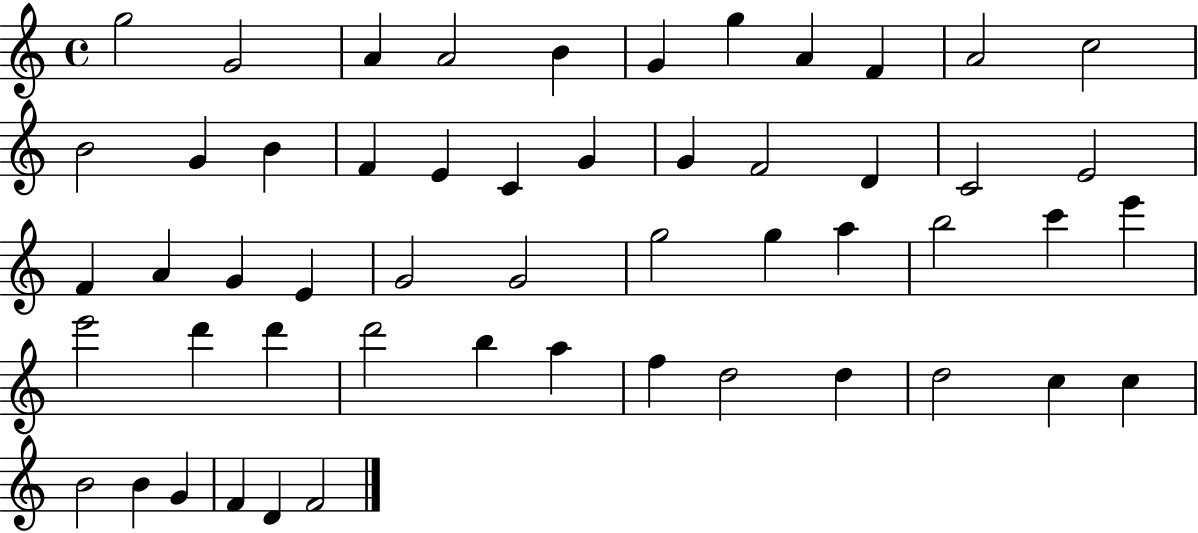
X:1
T:
M:C
L:1/8
K:C
g4 G4 | A2 A4 B2 | G2 g2 A2 F2 | A4 c4 |
B4 G2 B2 | F2 E2 C2 G2 | G2 F4 D2 | C4 E4 |
F2 A2 G2 E2 | G4 G4 | g4 g2 a2 | b4 c'2 e'2 |
e'4 d'2 d'2 | d'4 b2 a2 | f2 d4 d2 | d4 c2 c2 |
B4 B2 G2 | F2 D2 F4 |]